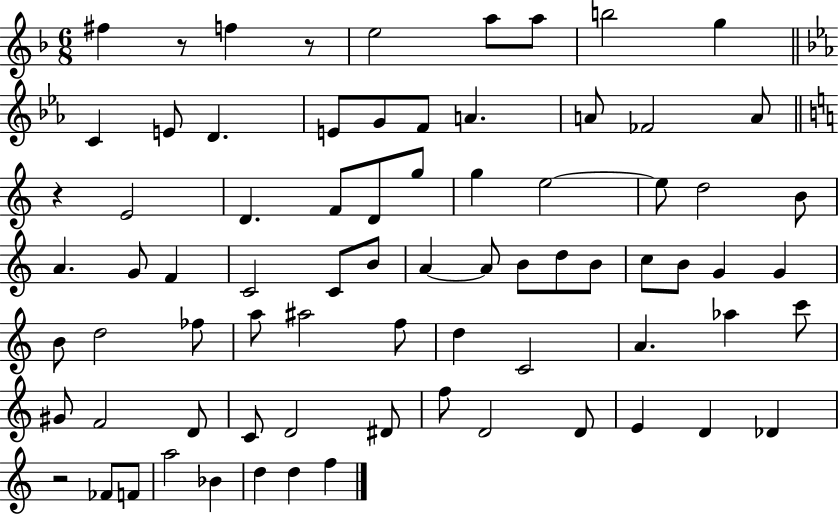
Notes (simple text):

F#5/q R/e F5/q R/e E5/h A5/e A5/e B5/h G5/q C4/q E4/e D4/q. E4/e G4/e F4/e A4/q. A4/e Fb4/h A4/e R/q E4/h D4/q. F4/e D4/e G5/e G5/q E5/h E5/e D5/h B4/e A4/q. G4/e F4/q C4/h C4/e B4/e A4/q A4/e B4/e D5/e B4/e C5/e B4/e G4/q G4/q B4/e D5/h Fb5/e A5/e A#5/h F5/e D5/q C4/h A4/q. Ab5/q C6/e G#4/e F4/h D4/e C4/e D4/h D#4/e F5/e D4/h D4/e E4/q D4/q Db4/q R/h Fb4/e F4/e A5/h Bb4/q D5/q D5/q F5/q